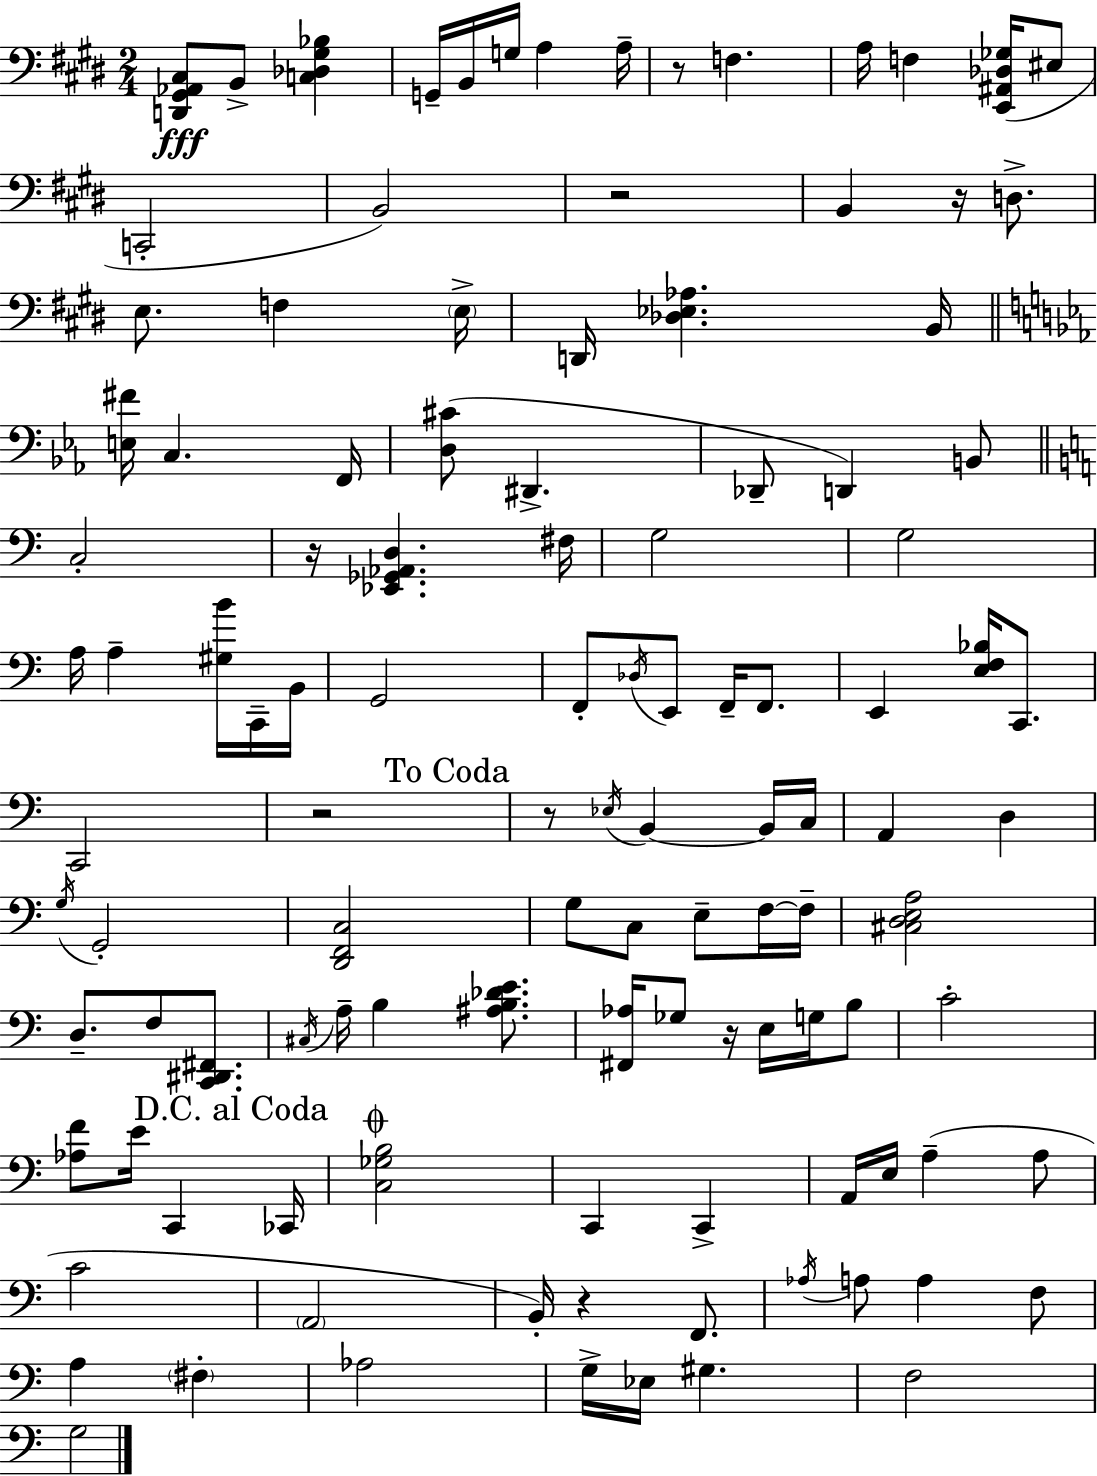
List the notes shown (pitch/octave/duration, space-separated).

[D2,G#2,Ab2,C#3]/e B2/e [C3,Db3,G#3,Bb3]/q G2/s B2/s G3/s A3/q A3/s R/e F3/q. A3/s F3/q [E2,A#2,Db3,Gb3]/s E#3/e C2/h B2/h R/h B2/q R/s D3/e. E3/e. F3/q E3/s D2/s [Db3,Eb3,Ab3]/q. B2/s [E3,F#4]/s C3/q. F2/s [D3,C#4]/e D#2/q. Db2/e D2/q B2/e C3/h R/s [Eb2,Gb2,Ab2,D3]/q. F#3/s G3/h G3/h A3/s A3/q [G#3,B4]/s C2/s B2/s G2/h F2/e {Db3/s} E2/e F2/s F2/e. E2/q [E3,F3,Bb3]/s C2/e. C2/h R/h R/e {Eb3/s} B2/q B2/s C3/s A2/q D3/q {G3/s} G2/h [D2,F2,C3]/h G3/e C3/e E3/e F3/s F3/s [C#3,D3,E3,A3]/h D3/e. F3/e [C2,D#2,F#2]/e. {C#3/s} A3/s B3/q [A#3,B3,Db4,E4]/e. [F#2,Ab3]/s Gb3/e R/s E3/s G3/s B3/e C4/h [Ab3,F4]/e E4/s C2/q Cb2/s [C3,Gb3,B3]/h C2/q C2/q A2/s E3/s A3/q A3/e C4/h A2/h B2/s R/q F2/e. {Ab3/s} A3/e A3/q F3/e A3/q F#3/q Ab3/h G3/s Eb3/s G#3/q. F3/h G3/h